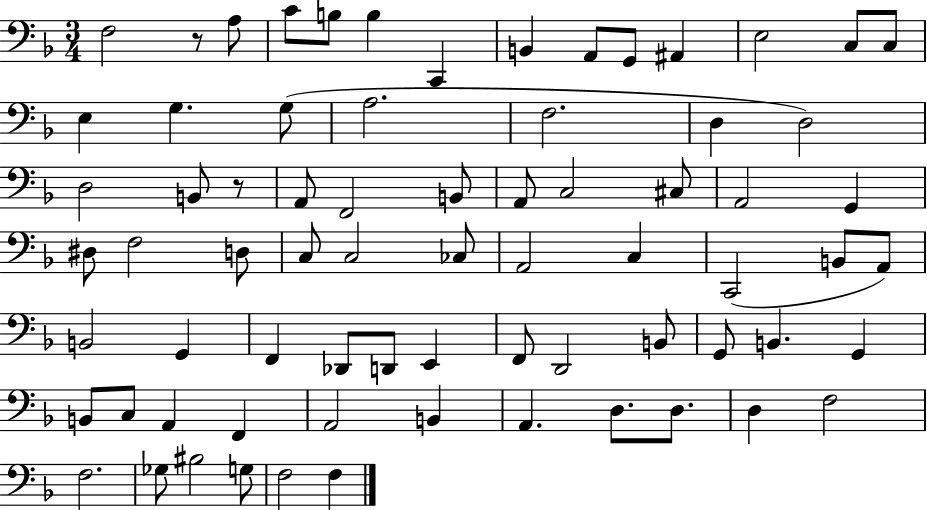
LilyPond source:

{
  \clef bass
  \numericTimeSignature
  \time 3/4
  \key f \major
  f2 r8 a8 | c'8 b8 b4 c,4 | b,4 a,8 g,8 ais,4 | e2 c8 c8 | \break e4 g4. g8( | a2. | f2. | d4 d2) | \break d2 b,8 r8 | a,8 f,2 b,8 | a,8 c2 cis8 | a,2 g,4 | \break dis8 f2 d8 | c8 c2 ces8 | a,2 c4 | c,2( b,8 a,8) | \break b,2 g,4 | f,4 des,8 d,8 e,4 | f,8 d,2 b,8 | g,8 b,4. g,4 | \break b,8 c8 a,4 f,4 | a,2 b,4 | a,4. d8. d8. | d4 f2 | \break f2. | ges8 bis2 g8 | f2 f4 | \bar "|."
}